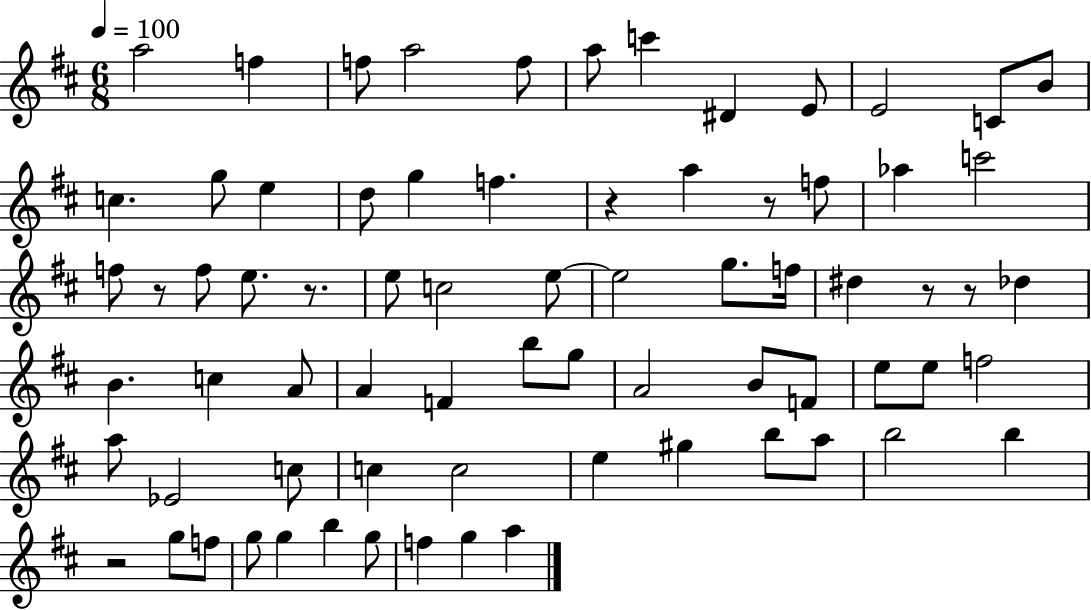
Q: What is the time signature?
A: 6/8